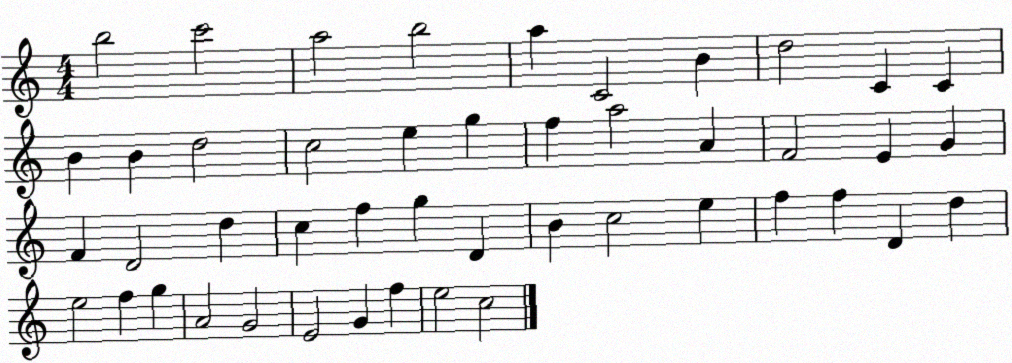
X:1
T:
M:4/4
L:1/8
K:C
b4 c'4 | a4 b4 | a2 C4 B2 | d4 C2 C2 |
B2 B2 d4 | c4 e2 g2 | f2 a4 A2 | F4 E2 G2 |
F2 D4 d2 | c2 f2 g2 D2 | B2 c4 e2 | f2 f2 D2 d2 |
e4 f2 g2 | A4 G4 | E4 G2 f2 | e4 c4 |]